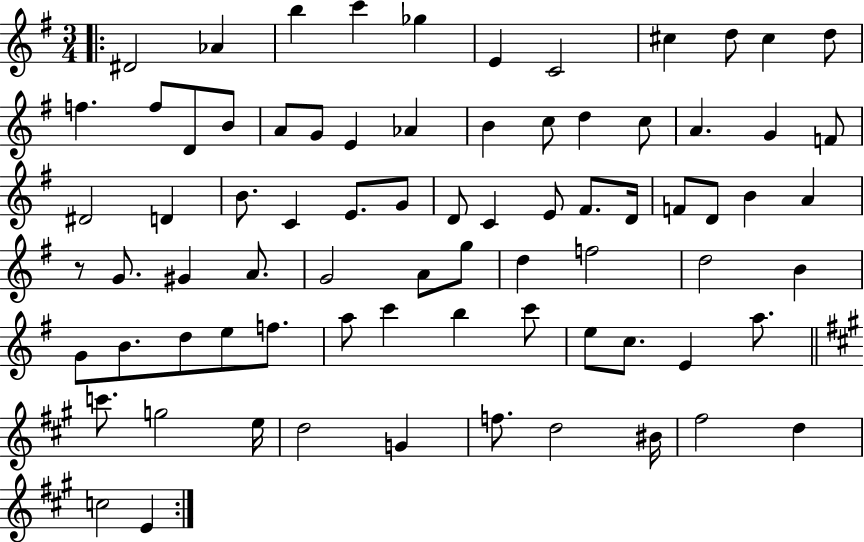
X:1
T:
M:3/4
L:1/8
K:G
|: ^D4 _A2 | b2 c'2 _g2 | E2 C4 | ^c2 d ^c2 d |
=f3 =f D B | A G E2 _A2 | B2 c d2 c | A3 G2 =F |
^D4 =D2 | B3/2 C2 E3/2 G | D C2 E F3/2 D/2 | =F D B2 A2 |
z G3/2 ^G2 A3/2 | G4 A g | d2 =f4 | d4 B2 |
G B3/2 d e =f3/2 | a c'2 b2 c' | e c3/2 E2 a3/2 ||
K:A
=c'3/2 =g4 e/2 | d4 =G2 | =f3/2 d4 ^B/2 | f4 d2 |
=c4 E2 :|